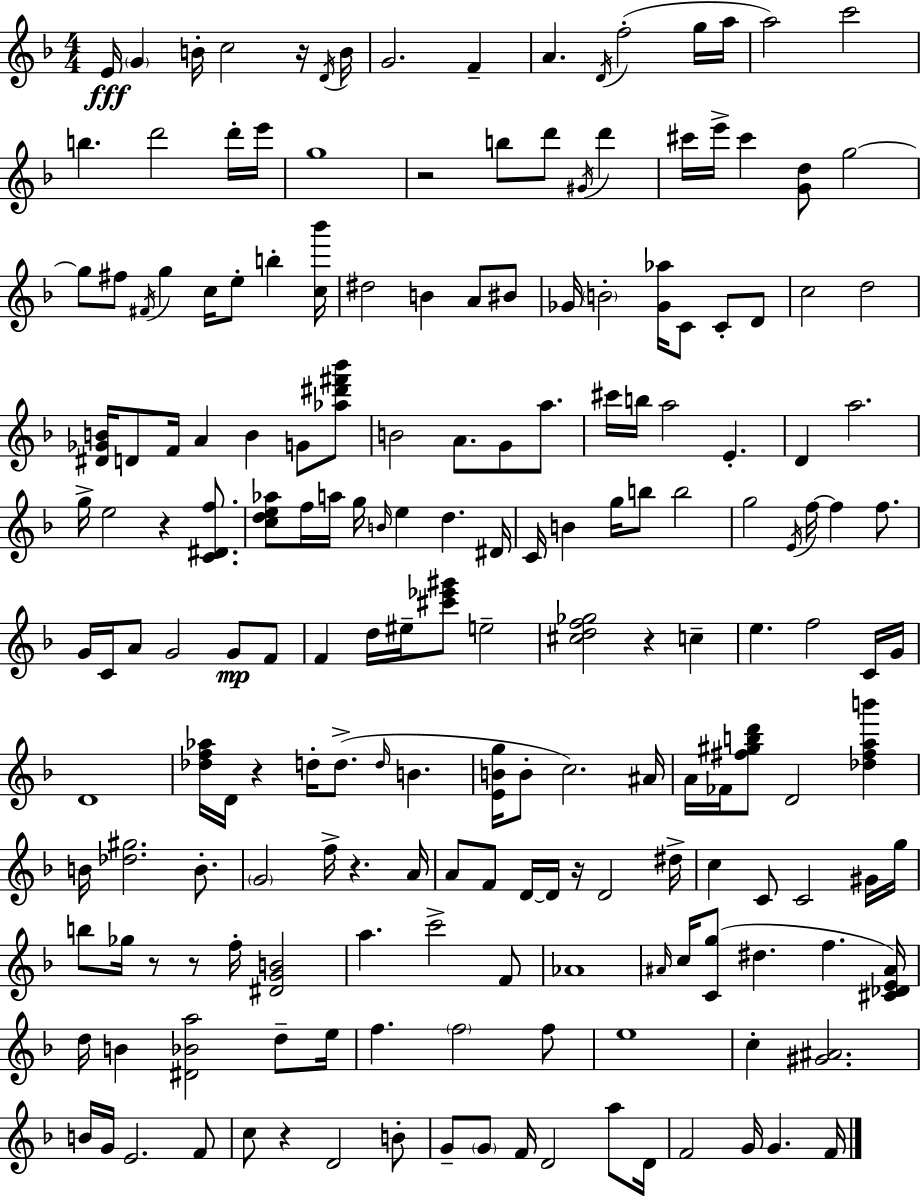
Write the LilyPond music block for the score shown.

{
  \clef treble
  \numericTimeSignature
  \time 4/4
  \key d \minor
  e'16\fff \parenthesize g'4 b'16-. c''2 r16 \acciaccatura { d'16 } b'16 | g'2. f'4-- | a'4. \acciaccatura { d'16 } f''2-.( g''16 a''16 | a''2) c'''2 | \break b''4. d'''2 d'''16-. e'''16 | g''1 | r2 b''8 d'''8 \acciaccatura { gis'16 } d'''4 | cis'''16 e'''16-> cis'''4 <g' d''>8 g''2~ | \break g''8 fis''8 \acciaccatura { fis'16 } g''4 c''16 e''8-. b''4-. <c'' bes'''>16 | dis''2 b'4 a'8 bis'8 | ges'16 \parenthesize b'2-. <ges' aes''>16 c'8 c'8-. d'8 | c''2 d''2 | \break <dis' ges' b'>16 d'8 f'16 a'4 b'4 g'8 <aes'' dis''' fis''' bes'''>8 | b'2 a'8. g'8 a''8. | cis'''16 b''16 a''2 e'4.-. | d'4 a''2. | \break g''16-> e''2 r4 <c' dis' f''>8. | <c'' d'' e'' aes''>8 f''16 a''16 g''16 \grace { b'16 } e''4 d''4. dis'16 | c'16 b'4 g''16 b''8 b''2 | g''2 \acciaccatura { e'16 } f''16~ f''4 f''8. | \break g'16 c'16 a'8 g'2 g'8\mp f'8 | f'4 d''16 eis''16-- <cis''' ees''' gis'''>8 e''2-- | <cis'' d'' f'' ges''>2 r4 c''4-- | e''4. f''2 c'16 g'16 | \break d'1 | <des'' f'' aes''>16 d'16 r4 d''16-. d''8.->( \grace { d''16 } b'4. | <e' b' g''>16 b'8-. c''2.) ais'16 | a'16 fes'16 <fis'' gis'' b'' d'''>8 d'2 <des'' fis'' a'' b'''>4 | \break b'16 <des'' gis''>2. b'8.-. | \parenthesize g'2 f''16-> r4. a'16 | a'8 f'8 d'16~ d'16 r16 d'2 dis''16-> | c''4 c'8 c'2 gis'16 g''16 | \break b''8 ges''16 r8 r8 f''16-. <dis' g' b'>2 | a''4. c'''2-> f'8 | aes'1 | \grace { ais'16 } c''16 <c' g''>8( dis''4. f''4. <cis' des' e' ais'>16) | \break d''16 b'4 <dis' bes' a''>2 d''8-- e''16 | f''4. \parenthesize f''2 f''8 | e''1 | c''4-. <gis' ais'>2. | \break b'16 g'16 e'2. f'8 | c''8 r4 d'2 b'8-. | g'8-- \parenthesize g'8 f'16 d'2 a''8 d'16 | f'2 g'16 g'4. f'16 | \break \bar "|."
}